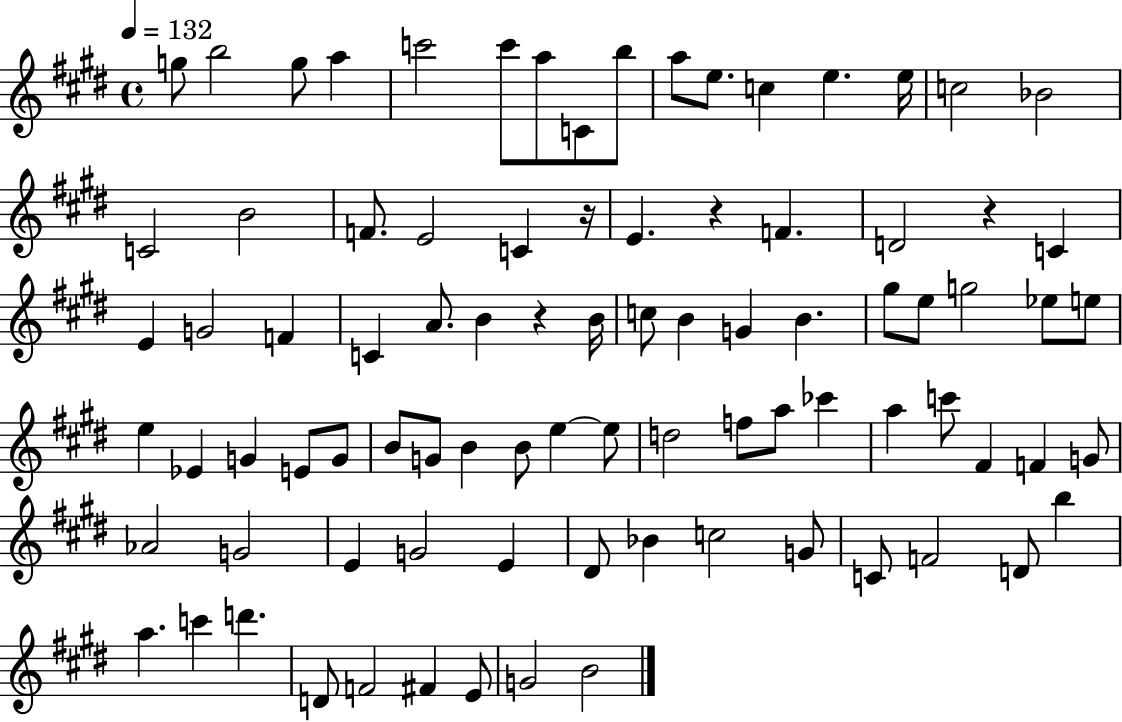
X:1
T:
M:C
L:1/8
Q:1/4=132
K:E
=g b4 =g a2 | =c'4 =c' a =C b | a e3/2 =c2 e3 e/2 | =c4 _B4 |
=C4 B4 | =F3/2 E4 =C2 z/2 | E3 z2 =F3 | =D4 z2 =C2 |
E2 =G4 =F2 | =C2 A3/2 B2 z2 B/2 | =c B2 =G2 B3 | g e =g4 _e =e |
e2 _E2 =G2 =E =G | B =G B2 B e2- e | =d4 =f a _c'2 | a2 =c' F2 =F2 =G |
_A4 =G4 | E2 =G4 E2 | D _B2 =c4 =G | =C =F4 =D b2 |
a3 =c'2 =d'3 | =D =F4 ^F2 E | =G4 B4 |]